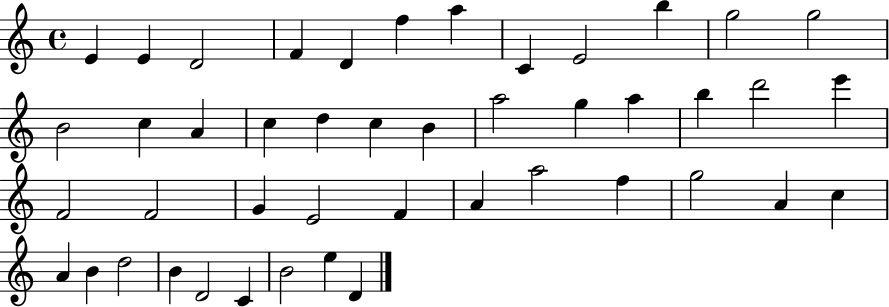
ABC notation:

X:1
T:
M:C
L:1/8
K:C
E2 E2 D4 | F2 D2 f2 a2 | C2 E4 b2 | g4 g4 |
B4 c2 A2 | c2 d2 c2 B2 | a4 g2 a2 | b2 d'4 e'2 |
F4 F4 | G2 E4 F2 | A2 a4 f2 | g4 A2 c2 |
A2 B2 d4 | B2 D4 C2 | B4 e2 D2 |]